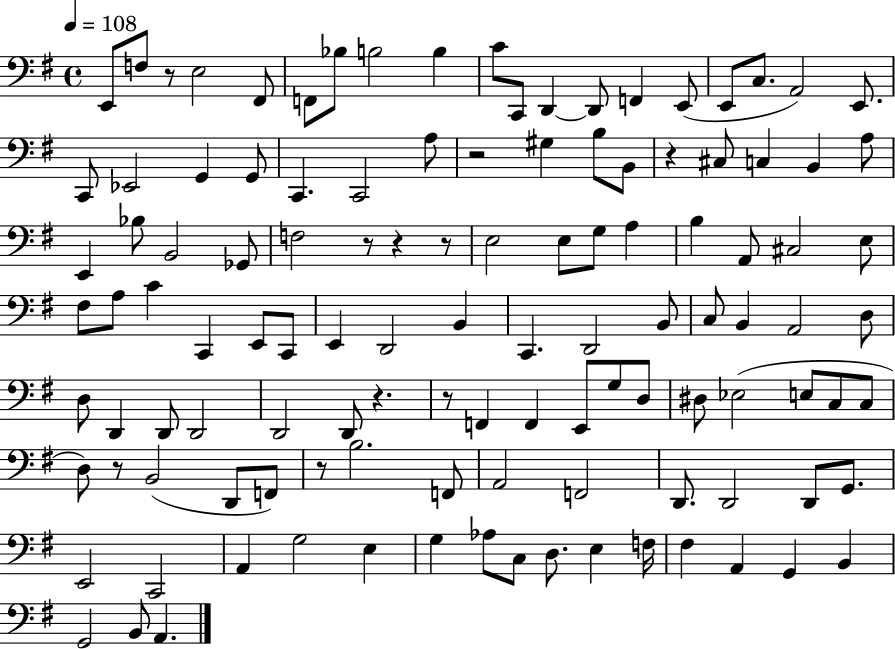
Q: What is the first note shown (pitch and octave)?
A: E2